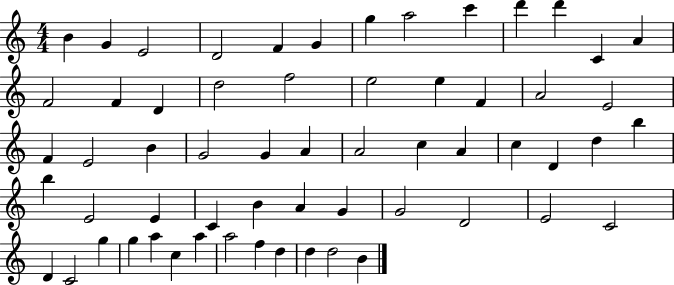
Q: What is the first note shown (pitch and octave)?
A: B4